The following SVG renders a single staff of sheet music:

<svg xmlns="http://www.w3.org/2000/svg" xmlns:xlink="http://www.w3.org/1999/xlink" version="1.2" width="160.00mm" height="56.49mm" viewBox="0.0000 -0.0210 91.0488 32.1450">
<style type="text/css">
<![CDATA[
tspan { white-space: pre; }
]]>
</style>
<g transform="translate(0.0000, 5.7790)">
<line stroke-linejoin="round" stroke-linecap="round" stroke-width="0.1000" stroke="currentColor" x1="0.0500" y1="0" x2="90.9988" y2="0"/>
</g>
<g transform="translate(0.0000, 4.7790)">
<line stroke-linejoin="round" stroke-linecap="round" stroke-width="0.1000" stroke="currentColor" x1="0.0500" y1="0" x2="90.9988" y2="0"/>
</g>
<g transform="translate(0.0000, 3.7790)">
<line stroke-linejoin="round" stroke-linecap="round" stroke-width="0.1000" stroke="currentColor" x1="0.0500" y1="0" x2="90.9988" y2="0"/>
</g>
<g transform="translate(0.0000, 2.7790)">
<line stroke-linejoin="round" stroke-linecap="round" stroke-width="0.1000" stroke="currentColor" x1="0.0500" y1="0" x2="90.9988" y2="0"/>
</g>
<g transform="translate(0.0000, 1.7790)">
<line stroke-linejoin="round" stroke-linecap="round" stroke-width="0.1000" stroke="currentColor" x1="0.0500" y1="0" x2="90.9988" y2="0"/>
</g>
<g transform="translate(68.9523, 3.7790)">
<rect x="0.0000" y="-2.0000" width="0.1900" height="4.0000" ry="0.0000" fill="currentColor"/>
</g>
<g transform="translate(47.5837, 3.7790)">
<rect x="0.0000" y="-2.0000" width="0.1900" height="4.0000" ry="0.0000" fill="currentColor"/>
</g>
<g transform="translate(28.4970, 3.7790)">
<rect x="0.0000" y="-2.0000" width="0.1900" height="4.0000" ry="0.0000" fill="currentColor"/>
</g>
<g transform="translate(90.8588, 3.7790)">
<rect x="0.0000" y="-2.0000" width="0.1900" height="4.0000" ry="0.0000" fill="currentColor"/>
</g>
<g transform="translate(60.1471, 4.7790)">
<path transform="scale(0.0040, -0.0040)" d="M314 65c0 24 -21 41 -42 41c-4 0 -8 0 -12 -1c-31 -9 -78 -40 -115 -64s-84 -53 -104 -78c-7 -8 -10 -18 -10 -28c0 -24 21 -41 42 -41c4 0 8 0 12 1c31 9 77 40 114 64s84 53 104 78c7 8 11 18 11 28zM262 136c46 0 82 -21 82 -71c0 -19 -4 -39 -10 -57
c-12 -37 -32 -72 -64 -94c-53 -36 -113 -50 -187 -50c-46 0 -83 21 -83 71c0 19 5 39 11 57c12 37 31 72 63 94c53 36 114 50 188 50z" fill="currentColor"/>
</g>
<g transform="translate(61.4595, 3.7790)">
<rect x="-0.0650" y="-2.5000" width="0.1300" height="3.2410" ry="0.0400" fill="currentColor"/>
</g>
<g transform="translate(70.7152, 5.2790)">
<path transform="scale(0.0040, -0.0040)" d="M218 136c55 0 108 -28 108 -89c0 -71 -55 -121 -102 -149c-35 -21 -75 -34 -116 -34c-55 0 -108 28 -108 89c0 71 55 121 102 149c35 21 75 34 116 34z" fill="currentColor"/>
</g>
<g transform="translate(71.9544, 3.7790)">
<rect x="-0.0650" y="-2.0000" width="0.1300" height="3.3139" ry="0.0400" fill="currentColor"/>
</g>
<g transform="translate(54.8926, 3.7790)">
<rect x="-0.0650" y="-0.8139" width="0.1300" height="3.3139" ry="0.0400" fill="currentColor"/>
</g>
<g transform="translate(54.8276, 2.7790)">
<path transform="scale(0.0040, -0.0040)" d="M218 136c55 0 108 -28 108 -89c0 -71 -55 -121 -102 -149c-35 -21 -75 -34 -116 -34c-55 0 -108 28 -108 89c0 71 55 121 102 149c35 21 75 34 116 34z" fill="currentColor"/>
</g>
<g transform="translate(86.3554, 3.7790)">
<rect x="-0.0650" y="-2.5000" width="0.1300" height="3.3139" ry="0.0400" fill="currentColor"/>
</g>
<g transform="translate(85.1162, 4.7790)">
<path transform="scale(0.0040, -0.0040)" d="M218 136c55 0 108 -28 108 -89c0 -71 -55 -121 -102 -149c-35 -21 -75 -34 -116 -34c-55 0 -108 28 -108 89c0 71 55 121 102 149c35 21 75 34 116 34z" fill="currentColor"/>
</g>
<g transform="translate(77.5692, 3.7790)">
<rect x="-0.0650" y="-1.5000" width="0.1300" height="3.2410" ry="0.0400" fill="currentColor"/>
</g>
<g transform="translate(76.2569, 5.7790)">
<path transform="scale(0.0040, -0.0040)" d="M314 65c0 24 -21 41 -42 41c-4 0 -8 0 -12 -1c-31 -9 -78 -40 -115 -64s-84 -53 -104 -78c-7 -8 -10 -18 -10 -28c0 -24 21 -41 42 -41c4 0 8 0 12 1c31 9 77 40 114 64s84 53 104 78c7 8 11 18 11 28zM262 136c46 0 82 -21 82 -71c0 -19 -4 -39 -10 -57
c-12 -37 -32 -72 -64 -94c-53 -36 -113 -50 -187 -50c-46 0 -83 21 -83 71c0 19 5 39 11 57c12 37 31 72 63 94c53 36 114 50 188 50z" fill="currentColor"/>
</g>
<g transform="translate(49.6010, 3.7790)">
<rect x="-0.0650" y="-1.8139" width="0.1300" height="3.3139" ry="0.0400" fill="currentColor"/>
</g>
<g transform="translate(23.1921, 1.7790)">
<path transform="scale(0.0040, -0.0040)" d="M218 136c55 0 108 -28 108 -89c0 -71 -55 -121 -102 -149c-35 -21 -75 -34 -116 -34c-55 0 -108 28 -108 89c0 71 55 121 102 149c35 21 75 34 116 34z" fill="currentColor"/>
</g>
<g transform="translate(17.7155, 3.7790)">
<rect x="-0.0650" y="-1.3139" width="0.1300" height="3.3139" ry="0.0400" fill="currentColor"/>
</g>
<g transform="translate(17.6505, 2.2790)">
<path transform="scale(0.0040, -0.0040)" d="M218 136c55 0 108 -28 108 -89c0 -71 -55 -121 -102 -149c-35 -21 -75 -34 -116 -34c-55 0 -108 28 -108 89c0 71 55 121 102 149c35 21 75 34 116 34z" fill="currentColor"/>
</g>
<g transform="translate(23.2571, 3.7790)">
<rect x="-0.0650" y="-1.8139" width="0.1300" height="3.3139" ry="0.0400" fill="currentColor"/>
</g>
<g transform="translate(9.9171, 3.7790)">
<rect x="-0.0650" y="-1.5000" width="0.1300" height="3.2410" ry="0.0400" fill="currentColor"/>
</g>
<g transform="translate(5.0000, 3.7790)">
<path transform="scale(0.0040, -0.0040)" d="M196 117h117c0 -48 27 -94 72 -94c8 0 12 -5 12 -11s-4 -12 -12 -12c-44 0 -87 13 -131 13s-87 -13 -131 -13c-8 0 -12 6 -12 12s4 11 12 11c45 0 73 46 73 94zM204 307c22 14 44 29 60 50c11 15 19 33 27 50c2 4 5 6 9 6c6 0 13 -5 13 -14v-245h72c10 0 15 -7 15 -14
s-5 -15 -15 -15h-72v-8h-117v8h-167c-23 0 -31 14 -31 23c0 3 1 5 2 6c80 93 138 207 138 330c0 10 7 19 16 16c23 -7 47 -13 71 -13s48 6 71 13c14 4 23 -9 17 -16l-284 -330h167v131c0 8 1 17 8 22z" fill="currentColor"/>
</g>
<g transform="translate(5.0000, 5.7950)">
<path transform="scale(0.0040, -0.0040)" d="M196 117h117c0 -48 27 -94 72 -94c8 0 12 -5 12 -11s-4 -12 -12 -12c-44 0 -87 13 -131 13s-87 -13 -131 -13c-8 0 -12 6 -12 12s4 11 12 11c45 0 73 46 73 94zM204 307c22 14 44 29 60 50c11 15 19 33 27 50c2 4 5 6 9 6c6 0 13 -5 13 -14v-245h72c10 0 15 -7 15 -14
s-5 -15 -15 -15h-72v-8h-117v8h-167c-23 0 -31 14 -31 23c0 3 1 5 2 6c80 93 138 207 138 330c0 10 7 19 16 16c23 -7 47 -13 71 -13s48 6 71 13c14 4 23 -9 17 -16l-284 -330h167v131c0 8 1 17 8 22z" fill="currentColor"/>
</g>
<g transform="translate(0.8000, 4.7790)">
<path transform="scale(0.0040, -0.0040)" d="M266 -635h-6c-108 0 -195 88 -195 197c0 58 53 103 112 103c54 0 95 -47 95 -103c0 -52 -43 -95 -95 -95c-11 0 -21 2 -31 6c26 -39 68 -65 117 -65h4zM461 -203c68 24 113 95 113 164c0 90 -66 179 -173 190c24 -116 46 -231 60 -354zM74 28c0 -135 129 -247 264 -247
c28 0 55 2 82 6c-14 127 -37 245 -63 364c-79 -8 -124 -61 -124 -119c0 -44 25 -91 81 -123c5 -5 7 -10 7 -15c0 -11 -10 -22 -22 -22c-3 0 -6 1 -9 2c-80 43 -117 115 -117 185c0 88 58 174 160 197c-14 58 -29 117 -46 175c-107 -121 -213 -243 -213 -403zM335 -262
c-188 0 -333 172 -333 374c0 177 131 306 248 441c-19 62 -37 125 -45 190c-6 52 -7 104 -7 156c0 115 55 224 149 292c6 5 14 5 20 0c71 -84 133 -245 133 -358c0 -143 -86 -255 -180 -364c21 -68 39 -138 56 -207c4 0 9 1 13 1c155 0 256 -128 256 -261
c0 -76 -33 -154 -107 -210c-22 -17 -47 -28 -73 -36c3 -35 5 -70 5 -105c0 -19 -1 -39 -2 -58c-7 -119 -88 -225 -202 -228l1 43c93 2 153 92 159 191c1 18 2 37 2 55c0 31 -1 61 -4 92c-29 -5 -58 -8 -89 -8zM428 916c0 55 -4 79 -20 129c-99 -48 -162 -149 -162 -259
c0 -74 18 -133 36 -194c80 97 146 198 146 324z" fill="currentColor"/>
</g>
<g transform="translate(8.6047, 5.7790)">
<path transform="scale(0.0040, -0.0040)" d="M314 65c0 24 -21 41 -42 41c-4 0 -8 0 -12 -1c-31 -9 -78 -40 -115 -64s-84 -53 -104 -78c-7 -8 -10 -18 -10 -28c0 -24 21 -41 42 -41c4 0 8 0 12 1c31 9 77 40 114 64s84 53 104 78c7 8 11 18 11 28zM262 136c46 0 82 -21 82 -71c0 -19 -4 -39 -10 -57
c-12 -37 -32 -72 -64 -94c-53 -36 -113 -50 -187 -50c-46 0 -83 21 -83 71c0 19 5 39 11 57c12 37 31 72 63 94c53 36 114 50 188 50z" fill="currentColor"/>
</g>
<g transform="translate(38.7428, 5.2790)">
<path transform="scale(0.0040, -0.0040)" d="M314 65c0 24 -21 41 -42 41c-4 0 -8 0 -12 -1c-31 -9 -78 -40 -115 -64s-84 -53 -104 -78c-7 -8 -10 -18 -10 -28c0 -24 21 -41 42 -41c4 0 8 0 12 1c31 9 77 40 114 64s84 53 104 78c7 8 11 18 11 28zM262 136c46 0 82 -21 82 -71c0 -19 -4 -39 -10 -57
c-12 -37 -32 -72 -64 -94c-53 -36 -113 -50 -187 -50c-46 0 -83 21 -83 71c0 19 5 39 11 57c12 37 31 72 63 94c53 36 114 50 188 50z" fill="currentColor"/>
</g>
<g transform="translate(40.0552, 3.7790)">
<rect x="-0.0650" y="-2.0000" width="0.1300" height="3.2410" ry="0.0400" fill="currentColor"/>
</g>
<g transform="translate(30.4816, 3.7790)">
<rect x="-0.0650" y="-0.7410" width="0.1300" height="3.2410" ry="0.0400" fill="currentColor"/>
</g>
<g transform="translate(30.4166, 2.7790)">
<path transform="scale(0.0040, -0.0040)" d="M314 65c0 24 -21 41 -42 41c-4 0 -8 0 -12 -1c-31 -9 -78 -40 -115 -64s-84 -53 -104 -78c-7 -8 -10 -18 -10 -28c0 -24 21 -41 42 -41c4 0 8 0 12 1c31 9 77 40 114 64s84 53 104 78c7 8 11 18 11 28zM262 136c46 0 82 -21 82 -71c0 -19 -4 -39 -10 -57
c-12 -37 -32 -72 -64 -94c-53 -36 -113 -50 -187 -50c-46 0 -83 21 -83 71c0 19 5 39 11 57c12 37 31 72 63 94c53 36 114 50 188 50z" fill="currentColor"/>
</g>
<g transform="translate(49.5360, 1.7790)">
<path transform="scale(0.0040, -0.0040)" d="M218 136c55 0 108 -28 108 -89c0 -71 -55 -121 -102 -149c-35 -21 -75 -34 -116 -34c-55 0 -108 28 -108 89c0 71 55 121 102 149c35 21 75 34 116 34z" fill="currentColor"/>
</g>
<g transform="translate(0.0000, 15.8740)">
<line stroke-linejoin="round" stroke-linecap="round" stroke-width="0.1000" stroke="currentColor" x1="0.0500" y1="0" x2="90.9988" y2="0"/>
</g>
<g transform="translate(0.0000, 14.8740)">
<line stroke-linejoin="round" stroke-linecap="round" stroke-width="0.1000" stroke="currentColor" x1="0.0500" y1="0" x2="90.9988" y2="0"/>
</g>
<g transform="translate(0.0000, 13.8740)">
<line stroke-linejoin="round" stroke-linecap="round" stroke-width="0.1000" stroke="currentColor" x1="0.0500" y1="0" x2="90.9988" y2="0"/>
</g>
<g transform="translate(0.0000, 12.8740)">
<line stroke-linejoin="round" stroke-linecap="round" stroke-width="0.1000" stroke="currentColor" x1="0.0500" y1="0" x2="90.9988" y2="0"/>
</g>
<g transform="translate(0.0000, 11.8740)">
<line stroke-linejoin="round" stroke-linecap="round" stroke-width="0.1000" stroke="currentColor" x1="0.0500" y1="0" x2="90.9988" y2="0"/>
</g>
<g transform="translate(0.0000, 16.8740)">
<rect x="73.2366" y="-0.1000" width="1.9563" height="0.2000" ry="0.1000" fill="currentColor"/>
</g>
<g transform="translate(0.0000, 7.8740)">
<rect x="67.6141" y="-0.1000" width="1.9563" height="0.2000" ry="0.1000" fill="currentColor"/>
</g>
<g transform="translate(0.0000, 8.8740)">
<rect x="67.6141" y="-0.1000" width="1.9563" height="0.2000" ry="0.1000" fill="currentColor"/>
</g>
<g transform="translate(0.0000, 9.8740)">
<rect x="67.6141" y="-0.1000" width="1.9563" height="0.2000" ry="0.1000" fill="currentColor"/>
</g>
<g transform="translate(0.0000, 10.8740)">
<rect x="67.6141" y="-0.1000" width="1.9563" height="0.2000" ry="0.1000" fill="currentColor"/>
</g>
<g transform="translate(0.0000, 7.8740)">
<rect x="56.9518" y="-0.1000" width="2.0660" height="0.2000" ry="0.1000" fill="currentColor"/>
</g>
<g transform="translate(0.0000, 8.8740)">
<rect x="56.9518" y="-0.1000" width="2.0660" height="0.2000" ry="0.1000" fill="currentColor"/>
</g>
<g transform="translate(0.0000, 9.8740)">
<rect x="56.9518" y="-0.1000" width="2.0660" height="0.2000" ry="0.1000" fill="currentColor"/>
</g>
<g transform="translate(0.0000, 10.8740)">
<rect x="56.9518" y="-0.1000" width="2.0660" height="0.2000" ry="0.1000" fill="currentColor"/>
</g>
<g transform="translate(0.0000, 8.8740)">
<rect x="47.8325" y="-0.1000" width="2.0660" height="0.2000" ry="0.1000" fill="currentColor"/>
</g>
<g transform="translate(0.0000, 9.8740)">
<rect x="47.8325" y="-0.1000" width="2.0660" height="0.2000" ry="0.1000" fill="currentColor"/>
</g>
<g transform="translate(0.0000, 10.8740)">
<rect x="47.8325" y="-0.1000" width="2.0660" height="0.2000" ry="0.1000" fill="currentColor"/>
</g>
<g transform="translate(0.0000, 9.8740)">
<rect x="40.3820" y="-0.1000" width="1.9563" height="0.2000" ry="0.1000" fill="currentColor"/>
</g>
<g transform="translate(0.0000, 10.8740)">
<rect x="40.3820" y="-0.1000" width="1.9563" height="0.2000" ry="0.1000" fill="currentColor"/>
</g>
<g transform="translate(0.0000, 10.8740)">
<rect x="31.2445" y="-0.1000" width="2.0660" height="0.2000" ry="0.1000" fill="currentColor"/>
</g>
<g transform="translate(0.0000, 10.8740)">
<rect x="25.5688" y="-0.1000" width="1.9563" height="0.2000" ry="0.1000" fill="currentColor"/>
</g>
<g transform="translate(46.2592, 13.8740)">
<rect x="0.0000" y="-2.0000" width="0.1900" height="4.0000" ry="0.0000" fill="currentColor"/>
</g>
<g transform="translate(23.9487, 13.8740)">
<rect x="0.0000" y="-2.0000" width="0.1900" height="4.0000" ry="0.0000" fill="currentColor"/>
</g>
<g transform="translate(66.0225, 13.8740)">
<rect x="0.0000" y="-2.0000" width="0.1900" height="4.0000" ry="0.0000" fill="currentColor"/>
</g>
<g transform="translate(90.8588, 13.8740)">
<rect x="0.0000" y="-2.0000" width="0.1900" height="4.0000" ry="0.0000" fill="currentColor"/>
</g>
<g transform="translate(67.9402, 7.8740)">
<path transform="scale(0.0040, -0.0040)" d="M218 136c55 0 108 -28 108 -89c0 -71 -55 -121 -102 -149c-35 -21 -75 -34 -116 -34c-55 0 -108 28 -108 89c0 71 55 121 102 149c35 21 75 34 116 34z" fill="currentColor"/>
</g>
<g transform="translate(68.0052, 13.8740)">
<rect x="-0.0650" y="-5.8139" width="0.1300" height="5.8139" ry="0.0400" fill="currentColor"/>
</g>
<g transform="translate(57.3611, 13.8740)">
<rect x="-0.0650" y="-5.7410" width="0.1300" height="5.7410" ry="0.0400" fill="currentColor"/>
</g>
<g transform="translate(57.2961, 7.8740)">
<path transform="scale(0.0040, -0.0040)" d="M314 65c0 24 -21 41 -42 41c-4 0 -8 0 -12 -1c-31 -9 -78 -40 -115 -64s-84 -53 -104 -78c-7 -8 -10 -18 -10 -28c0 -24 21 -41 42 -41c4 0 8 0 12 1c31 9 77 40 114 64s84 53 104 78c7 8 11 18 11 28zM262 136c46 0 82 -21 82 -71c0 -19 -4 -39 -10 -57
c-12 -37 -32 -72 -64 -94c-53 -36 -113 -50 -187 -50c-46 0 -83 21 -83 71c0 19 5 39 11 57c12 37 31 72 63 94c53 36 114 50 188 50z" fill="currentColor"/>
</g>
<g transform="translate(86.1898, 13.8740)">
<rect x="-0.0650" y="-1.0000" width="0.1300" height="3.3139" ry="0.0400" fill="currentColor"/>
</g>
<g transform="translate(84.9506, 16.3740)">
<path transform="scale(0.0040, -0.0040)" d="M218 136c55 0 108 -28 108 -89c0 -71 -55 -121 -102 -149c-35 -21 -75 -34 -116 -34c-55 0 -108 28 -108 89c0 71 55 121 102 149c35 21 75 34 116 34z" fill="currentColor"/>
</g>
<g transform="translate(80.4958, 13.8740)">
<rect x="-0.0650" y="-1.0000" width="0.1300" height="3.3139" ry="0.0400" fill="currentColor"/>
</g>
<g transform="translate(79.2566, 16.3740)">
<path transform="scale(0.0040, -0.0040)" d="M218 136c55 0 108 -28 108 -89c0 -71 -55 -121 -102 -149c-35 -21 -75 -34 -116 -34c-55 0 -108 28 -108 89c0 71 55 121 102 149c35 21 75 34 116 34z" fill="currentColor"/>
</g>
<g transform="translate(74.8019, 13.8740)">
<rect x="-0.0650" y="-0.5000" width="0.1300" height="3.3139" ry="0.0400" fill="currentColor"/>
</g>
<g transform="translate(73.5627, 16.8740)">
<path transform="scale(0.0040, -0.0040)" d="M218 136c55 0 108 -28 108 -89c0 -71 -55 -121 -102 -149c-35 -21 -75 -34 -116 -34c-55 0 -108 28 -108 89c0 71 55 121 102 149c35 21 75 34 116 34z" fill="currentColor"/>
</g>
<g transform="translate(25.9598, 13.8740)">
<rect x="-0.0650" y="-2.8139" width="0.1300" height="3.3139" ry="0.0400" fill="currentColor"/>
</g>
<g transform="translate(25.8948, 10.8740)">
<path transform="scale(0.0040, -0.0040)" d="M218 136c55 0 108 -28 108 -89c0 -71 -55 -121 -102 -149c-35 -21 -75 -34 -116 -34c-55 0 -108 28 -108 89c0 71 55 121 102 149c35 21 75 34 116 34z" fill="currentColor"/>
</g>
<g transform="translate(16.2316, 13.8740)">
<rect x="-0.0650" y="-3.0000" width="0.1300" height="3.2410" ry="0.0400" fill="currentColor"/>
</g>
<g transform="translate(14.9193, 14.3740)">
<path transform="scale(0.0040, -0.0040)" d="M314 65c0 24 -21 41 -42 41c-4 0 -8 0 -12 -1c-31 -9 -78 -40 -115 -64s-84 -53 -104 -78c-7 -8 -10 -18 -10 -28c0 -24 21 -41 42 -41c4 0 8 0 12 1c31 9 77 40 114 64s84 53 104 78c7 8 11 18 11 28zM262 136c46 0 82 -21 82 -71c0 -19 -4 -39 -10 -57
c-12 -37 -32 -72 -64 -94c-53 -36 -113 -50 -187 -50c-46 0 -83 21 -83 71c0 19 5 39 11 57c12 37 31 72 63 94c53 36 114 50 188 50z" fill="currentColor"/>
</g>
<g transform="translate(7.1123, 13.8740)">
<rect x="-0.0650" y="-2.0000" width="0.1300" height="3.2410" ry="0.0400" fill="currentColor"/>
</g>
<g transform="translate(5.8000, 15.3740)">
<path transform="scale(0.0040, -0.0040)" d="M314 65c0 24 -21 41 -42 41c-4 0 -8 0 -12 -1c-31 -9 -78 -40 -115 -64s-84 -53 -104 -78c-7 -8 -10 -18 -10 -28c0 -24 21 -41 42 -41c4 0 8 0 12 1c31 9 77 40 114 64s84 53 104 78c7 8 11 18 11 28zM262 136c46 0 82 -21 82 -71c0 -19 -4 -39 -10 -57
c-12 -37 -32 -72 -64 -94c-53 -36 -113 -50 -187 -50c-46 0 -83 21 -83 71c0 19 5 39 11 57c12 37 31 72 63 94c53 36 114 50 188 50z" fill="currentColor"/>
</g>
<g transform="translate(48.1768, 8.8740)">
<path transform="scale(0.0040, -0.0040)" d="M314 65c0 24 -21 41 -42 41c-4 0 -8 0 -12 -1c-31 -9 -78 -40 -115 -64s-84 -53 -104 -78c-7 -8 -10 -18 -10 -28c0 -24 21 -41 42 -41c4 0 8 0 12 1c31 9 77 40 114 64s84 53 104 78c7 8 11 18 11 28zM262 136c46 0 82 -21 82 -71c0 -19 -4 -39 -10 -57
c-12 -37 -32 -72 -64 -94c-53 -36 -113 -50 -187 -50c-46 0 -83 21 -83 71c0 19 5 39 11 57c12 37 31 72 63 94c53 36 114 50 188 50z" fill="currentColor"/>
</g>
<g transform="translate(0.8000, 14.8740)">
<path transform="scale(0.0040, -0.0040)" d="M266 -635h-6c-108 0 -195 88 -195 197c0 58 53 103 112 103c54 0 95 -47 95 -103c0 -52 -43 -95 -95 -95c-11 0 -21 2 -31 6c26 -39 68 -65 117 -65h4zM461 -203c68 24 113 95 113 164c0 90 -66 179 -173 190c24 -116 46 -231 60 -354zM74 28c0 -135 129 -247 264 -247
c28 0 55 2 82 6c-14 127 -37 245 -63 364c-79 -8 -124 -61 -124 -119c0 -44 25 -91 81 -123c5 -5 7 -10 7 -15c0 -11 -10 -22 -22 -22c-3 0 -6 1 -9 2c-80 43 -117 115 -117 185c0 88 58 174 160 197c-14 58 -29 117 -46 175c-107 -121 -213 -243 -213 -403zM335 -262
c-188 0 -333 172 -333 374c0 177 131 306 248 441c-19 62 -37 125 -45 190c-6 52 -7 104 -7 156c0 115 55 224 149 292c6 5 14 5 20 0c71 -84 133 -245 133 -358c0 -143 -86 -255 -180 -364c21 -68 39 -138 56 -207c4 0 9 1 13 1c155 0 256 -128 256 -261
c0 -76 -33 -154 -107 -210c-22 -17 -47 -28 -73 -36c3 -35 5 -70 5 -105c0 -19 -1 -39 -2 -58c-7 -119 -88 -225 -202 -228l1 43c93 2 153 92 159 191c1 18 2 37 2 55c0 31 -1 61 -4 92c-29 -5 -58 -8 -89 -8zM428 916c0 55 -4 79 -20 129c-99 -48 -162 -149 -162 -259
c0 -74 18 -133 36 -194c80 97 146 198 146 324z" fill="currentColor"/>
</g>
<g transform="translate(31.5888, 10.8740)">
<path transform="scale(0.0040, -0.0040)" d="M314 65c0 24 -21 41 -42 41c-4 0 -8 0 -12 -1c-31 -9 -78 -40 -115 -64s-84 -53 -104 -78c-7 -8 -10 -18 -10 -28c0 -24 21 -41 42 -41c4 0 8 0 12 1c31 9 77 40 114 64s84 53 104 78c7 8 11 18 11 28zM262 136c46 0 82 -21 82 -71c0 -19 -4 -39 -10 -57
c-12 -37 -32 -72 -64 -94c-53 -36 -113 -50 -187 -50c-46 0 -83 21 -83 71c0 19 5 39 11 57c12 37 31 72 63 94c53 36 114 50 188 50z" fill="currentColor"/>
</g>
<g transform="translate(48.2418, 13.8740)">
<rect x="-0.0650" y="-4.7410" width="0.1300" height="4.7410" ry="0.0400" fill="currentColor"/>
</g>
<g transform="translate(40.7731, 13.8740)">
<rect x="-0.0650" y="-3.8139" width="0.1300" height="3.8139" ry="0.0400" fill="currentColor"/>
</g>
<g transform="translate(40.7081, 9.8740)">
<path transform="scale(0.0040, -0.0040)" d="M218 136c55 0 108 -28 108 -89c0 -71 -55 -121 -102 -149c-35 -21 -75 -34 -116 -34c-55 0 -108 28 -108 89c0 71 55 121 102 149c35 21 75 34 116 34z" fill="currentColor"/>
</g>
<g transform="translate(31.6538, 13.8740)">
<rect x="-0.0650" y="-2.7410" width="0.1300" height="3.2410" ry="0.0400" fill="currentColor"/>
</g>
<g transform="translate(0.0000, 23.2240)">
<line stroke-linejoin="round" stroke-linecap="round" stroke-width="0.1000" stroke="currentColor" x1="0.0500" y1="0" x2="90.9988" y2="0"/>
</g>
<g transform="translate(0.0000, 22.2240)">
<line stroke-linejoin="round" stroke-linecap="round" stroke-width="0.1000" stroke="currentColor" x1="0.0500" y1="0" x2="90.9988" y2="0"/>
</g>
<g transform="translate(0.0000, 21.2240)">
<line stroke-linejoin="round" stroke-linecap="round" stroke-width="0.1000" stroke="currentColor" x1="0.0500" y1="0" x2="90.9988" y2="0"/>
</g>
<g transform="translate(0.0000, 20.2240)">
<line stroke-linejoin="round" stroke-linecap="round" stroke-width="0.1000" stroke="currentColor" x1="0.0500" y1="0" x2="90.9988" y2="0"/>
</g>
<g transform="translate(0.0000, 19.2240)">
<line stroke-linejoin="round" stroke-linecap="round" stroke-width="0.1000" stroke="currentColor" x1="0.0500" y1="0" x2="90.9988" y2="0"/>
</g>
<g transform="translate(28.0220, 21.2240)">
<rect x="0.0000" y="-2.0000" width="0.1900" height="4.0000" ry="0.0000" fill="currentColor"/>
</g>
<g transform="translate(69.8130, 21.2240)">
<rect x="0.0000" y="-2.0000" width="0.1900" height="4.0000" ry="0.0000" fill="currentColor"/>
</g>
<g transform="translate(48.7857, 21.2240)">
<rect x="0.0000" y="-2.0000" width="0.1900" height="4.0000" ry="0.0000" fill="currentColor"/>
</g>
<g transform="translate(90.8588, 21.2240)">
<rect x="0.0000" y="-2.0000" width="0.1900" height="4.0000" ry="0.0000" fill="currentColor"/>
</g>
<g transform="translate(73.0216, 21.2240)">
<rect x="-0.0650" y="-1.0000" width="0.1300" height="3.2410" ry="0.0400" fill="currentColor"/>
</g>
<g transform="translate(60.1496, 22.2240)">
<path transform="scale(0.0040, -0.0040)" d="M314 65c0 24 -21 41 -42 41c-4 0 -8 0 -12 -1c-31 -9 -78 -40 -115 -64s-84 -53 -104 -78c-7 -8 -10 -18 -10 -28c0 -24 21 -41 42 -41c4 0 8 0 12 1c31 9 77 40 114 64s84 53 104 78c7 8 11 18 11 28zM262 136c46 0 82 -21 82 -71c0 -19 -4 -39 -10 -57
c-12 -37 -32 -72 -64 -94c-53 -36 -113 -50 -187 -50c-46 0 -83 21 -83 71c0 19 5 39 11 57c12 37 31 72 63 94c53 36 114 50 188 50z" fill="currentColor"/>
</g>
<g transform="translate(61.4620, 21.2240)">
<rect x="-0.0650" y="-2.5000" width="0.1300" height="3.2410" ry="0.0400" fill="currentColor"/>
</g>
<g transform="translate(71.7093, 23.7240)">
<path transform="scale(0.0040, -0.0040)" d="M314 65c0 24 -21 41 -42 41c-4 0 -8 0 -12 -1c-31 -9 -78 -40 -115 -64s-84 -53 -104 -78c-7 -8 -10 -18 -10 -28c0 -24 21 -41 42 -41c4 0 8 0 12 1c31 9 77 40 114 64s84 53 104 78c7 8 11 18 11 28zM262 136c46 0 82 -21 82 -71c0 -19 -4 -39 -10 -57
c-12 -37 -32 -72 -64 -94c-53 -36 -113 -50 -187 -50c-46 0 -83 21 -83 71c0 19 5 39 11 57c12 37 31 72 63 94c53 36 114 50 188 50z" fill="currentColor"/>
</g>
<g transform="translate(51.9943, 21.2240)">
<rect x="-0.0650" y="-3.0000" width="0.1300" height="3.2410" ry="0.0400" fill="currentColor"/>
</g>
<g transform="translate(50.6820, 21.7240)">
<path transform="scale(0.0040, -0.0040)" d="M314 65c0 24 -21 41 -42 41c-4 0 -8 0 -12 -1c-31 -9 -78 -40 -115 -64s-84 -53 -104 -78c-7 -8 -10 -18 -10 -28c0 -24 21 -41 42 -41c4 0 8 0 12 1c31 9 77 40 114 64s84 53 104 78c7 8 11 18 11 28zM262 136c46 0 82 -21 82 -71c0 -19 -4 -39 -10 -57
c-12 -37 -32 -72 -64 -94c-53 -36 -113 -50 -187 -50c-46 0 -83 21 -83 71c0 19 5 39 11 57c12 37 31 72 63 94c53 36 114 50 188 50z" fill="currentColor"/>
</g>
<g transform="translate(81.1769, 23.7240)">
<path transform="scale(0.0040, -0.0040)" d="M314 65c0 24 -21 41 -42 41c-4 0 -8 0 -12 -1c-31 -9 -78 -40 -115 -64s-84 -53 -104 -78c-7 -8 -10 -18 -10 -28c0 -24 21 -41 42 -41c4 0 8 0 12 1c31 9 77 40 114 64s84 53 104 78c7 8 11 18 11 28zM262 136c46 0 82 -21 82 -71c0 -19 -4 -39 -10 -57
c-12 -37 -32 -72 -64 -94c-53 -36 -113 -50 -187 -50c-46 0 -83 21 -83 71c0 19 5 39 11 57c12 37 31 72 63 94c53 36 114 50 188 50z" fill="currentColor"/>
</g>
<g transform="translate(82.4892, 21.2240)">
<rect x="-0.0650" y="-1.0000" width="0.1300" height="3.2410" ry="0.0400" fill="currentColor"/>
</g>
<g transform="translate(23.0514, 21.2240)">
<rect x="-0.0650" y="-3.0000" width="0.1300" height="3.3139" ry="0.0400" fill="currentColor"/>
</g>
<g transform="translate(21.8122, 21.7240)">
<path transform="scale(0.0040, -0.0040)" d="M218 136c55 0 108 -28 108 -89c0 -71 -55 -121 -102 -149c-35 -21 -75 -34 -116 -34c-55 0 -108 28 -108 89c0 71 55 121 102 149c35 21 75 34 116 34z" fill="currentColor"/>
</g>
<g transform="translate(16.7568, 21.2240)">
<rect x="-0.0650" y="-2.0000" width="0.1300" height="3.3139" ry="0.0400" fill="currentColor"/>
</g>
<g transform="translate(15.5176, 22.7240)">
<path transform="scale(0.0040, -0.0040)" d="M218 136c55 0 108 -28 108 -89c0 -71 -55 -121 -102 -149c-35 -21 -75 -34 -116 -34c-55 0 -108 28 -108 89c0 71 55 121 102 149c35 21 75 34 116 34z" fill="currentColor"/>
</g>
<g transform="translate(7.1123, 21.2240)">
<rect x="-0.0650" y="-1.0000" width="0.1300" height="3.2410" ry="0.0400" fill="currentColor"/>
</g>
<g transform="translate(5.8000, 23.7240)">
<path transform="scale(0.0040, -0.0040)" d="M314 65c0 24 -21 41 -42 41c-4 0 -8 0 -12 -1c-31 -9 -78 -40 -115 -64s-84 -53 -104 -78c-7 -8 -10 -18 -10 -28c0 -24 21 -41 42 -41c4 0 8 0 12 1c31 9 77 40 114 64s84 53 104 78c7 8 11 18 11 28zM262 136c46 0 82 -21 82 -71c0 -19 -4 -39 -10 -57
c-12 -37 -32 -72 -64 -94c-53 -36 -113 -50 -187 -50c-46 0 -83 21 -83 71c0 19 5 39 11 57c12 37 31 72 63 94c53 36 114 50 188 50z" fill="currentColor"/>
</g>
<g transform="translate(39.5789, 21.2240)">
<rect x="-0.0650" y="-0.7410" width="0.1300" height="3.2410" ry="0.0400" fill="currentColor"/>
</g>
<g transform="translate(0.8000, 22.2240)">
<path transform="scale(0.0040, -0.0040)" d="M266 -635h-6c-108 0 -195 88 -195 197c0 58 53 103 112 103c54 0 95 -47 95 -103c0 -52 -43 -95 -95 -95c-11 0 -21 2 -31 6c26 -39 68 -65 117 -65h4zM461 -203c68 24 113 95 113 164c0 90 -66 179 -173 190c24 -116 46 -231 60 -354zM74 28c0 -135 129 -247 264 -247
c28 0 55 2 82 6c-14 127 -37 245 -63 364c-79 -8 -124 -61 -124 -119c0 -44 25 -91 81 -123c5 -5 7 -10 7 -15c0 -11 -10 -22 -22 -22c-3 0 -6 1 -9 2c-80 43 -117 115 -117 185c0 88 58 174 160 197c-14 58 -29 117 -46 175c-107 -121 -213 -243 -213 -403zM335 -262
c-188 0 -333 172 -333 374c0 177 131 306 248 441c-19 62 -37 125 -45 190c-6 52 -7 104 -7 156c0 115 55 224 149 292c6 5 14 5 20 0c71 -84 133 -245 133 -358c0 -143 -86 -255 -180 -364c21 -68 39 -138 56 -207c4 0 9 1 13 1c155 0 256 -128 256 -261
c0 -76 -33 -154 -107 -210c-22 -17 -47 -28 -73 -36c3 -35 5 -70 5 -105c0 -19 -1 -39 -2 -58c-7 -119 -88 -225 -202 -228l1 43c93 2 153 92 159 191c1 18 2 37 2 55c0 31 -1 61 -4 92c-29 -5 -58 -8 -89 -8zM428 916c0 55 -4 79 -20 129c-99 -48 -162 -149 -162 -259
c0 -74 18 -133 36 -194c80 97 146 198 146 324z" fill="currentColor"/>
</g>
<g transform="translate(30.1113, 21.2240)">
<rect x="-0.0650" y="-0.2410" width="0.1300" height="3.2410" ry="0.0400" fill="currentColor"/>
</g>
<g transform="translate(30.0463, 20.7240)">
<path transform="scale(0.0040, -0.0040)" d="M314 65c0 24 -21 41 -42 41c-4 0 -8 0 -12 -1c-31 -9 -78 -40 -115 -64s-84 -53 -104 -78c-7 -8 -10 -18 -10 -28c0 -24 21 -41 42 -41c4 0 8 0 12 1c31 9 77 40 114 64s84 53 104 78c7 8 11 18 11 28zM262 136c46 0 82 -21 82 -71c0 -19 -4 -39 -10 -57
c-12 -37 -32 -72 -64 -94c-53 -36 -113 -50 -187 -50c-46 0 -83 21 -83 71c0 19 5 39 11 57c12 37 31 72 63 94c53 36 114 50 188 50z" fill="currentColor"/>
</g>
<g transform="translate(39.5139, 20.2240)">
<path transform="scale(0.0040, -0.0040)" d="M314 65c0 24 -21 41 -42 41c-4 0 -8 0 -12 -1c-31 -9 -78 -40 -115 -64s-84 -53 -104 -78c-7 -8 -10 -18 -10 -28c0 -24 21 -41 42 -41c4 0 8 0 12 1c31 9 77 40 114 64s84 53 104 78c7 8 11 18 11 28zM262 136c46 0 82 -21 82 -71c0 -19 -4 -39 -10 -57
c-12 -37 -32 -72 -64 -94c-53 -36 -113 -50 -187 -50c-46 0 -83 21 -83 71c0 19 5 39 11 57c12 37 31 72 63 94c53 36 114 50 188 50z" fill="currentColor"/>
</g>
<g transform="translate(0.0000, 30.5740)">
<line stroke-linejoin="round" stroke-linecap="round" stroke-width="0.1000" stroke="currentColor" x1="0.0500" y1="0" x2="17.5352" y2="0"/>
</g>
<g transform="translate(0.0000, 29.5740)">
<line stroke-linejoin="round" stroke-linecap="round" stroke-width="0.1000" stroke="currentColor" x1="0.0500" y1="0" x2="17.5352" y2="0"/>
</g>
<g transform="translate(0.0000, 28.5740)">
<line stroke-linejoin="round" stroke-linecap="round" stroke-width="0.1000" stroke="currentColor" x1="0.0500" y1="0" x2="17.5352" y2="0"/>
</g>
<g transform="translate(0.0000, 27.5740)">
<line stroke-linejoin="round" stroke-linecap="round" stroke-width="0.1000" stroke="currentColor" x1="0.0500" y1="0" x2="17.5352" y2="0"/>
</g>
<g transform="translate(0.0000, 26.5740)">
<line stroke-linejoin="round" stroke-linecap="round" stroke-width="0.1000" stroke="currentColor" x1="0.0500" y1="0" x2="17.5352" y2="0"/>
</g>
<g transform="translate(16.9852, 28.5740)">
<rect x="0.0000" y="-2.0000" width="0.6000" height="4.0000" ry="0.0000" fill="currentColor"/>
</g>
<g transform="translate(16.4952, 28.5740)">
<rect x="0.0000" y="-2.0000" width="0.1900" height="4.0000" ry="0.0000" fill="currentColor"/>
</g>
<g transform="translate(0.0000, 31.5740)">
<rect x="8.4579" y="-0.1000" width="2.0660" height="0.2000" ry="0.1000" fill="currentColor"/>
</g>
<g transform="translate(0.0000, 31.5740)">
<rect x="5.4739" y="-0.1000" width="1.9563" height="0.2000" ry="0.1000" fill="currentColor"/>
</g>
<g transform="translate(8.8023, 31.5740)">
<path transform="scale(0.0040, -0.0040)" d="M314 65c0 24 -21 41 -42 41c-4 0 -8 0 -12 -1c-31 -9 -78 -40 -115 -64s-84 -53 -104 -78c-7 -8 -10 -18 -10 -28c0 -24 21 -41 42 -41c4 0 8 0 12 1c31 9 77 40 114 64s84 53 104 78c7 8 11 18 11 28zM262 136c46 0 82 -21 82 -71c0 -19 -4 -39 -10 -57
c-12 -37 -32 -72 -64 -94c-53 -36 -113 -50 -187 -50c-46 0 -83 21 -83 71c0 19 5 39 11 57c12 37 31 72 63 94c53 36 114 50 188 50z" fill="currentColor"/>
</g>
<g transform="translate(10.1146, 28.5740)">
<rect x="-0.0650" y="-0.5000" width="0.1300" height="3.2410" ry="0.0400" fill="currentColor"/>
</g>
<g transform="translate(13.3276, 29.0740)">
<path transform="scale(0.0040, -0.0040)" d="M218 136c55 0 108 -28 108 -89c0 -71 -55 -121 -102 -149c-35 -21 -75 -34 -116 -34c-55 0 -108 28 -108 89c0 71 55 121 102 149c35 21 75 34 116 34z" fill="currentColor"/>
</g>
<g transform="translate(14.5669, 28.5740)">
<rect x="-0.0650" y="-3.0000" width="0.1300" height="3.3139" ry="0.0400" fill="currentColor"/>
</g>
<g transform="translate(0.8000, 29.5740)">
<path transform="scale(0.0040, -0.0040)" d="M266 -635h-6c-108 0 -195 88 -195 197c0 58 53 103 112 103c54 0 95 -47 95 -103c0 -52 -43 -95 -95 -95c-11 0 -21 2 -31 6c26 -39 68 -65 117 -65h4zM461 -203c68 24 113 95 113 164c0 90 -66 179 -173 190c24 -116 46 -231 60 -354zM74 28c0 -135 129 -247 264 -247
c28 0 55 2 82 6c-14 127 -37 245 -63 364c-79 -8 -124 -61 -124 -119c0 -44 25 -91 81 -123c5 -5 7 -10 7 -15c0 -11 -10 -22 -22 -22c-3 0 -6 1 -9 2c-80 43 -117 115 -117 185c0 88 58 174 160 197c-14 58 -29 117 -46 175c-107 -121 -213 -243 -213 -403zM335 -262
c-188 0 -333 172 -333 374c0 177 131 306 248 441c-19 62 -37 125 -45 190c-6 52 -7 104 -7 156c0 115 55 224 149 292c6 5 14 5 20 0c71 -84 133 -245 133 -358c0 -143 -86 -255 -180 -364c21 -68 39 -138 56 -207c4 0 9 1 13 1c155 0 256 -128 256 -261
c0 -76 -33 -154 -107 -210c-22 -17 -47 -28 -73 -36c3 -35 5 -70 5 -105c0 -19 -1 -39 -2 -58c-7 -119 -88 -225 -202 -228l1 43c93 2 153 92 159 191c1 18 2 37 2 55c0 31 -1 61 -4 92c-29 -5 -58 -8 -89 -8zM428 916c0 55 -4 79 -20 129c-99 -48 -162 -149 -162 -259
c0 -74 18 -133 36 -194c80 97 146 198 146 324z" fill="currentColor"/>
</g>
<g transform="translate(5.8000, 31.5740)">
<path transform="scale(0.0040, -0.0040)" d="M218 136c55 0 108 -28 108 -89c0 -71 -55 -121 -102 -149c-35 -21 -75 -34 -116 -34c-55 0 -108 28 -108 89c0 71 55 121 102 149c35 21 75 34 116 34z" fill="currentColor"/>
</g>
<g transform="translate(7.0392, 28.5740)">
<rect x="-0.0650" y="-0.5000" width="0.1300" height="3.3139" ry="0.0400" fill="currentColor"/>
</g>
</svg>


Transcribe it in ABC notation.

X:1
T:
M:4/4
L:1/8
K:C
E4 e2 f2 | d4 F4 | f2 d2 G4 | F2 E4 G2 |
F4 A4 | a2 a4 c'2 | e'4 g'4 | g'2 C2 D2 D2 |
D4 F2 A2 | c4 d4 | A4 G4 | D4 D4 |
C2 C4 A2 |]